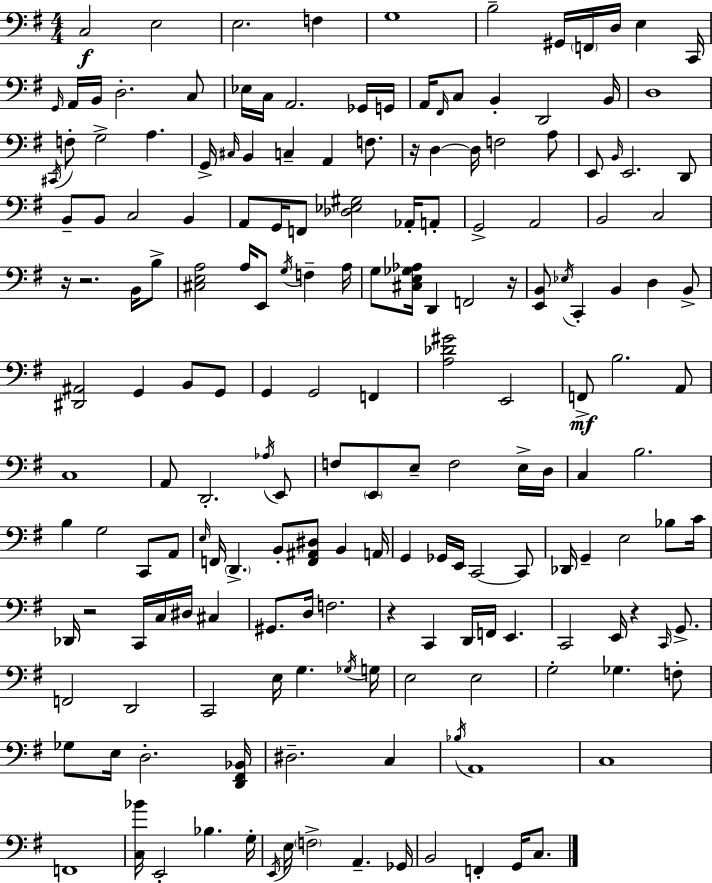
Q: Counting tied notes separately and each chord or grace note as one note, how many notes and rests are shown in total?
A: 182